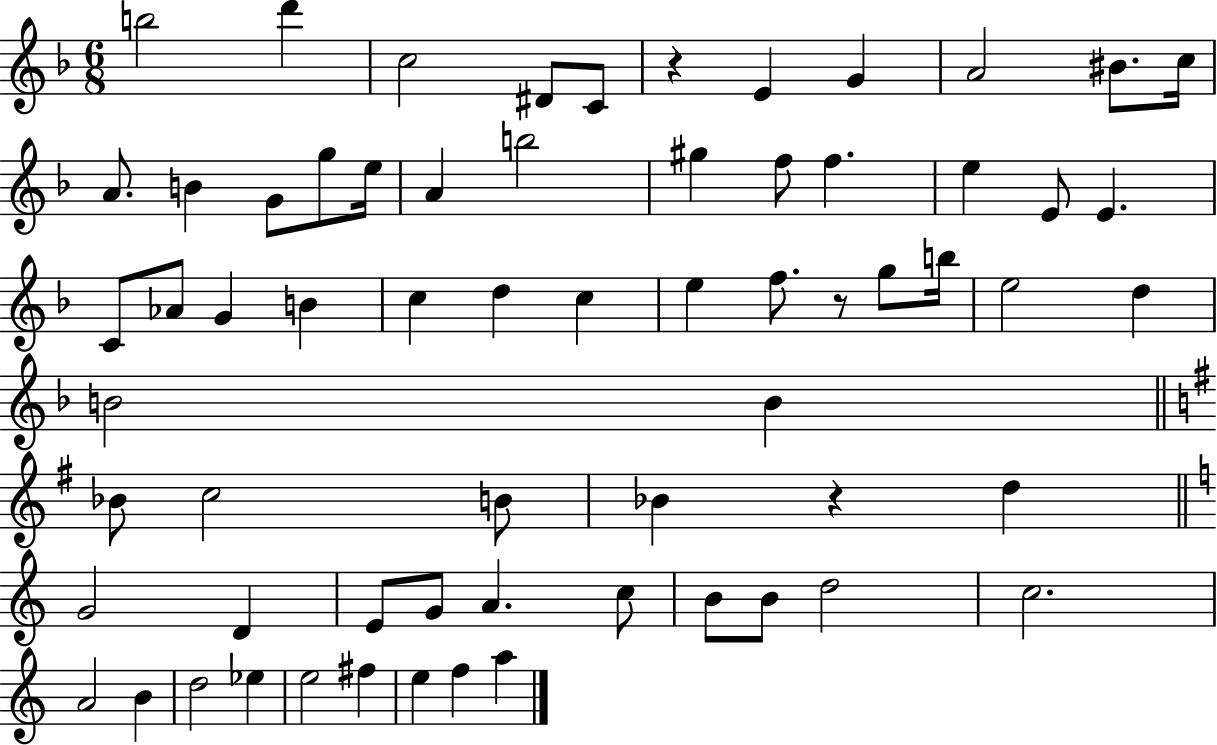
X:1
T:
M:6/8
L:1/8
K:F
=b4 d'2 | c4 ^D C | z2 E2 G2 | A4 ^B3/2 c/2 |
A3/2 =B2 G g e/2 | A2 =b4 | ^g2 f f3 | e2 E E3 |
C _A G2 =B2 | c2 d2 c2 | e2 f3/2 z g =b/2 | e4 d2 |
=B4 =B2 ||
K:Em
_B c4 =B | _B2 z2 d2 ||
K:Am
G4 D2 | E G A3 c | B B d4 | c6 |
A4 B2 | d4 _e2 | e4 ^f2 | e2 f2 a2 |]